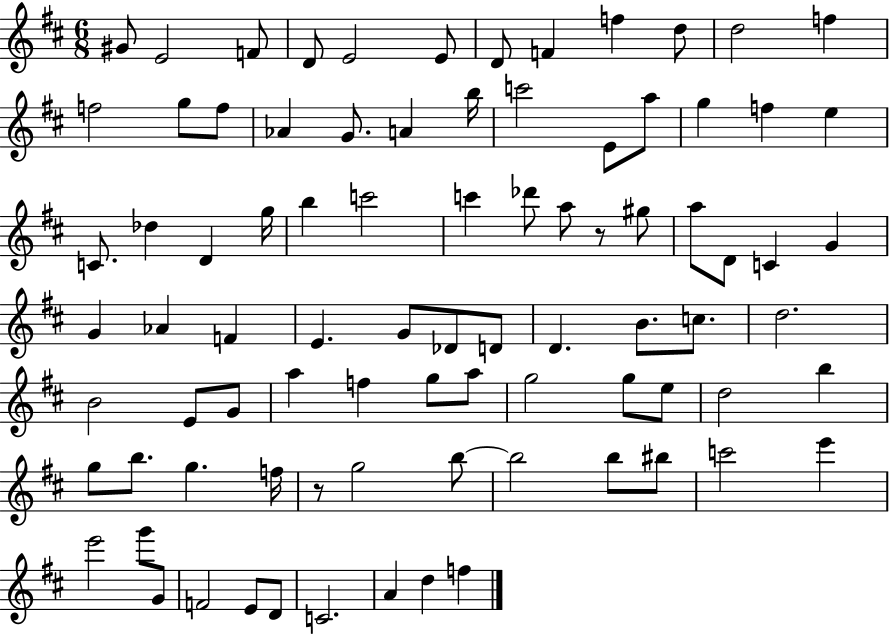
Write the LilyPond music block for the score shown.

{
  \clef treble
  \numericTimeSignature
  \time 6/8
  \key d \major
  gis'8 e'2 f'8 | d'8 e'2 e'8 | d'8 f'4 f''4 d''8 | d''2 f''4 | \break f''2 g''8 f''8 | aes'4 g'8. a'4 b''16 | c'''2 e'8 a''8 | g''4 f''4 e''4 | \break c'8. des''4 d'4 g''16 | b''4 c'''2 | c'''4 des'''8 a''8 r8 gis''8 | a''8 d'8 c'4 g'4 | \break g'4 aes'4 f'4 | e'4. g'8 des'8 d'8 | d'4. b'8. c''8. | d''2. | \break b'2 e'8 g'8 | a''4 f''4 g''8 a''8 | g''2 g''8 e''8 | d''2 b''4 | \break g''8 b''8. g''4. f''16 | r8 g''2 b''8~ | b''2 b''8 bis''8 | c'''2 e'''4 | \break e'''2 g'''8 g'8 | f'2 e'8 d'8 | c'2. | a'4 d''4 f''4 | \break \bar "|."
}